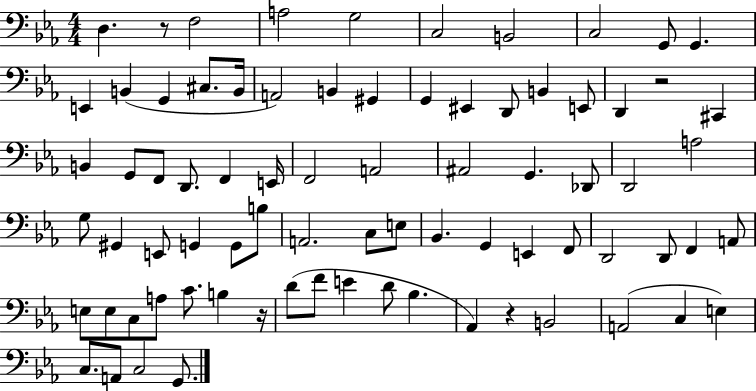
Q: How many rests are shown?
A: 4